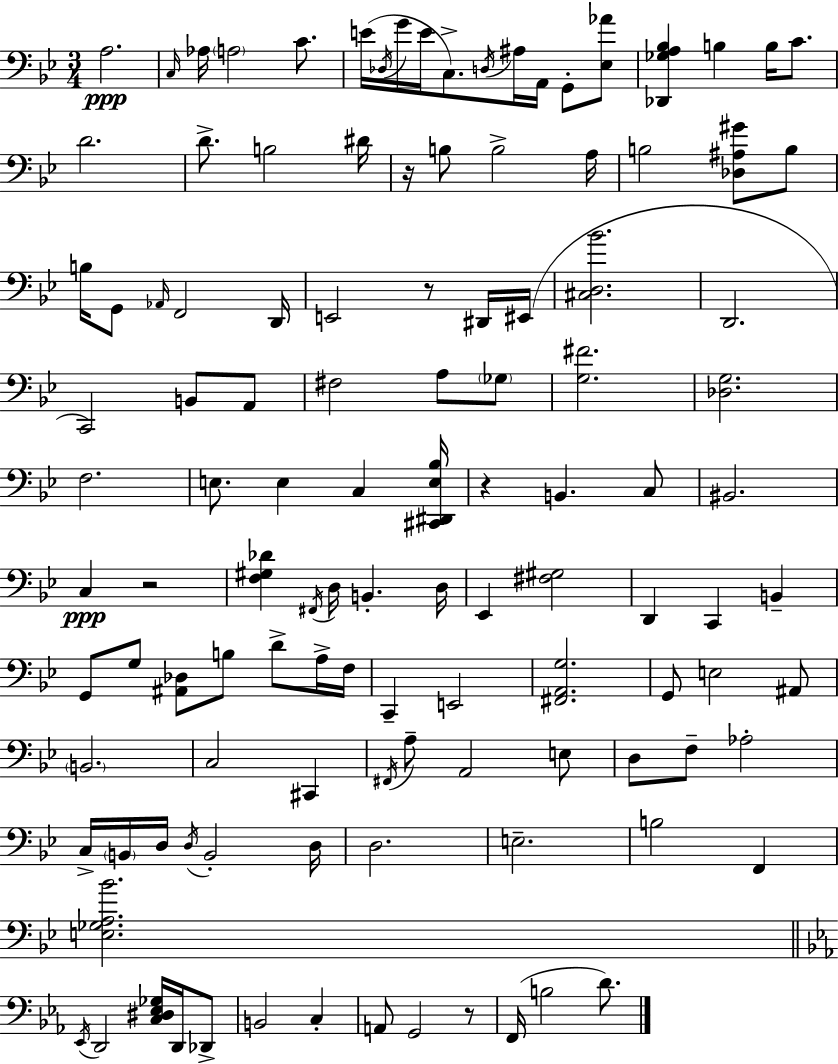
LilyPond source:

{
  \clef bass
  \numericTimeSignature
  \time 3/4
  \key g \minor
  a2.\ppp | \grace { c16 } aes16 \parenthesize a2 c'8. | e'16( \acciaccatura { des16 } g'16 e'16 c8.->) \acciaccatura { d16 } ais16 a,16 g,8-. <ees aes'>8 | <des, ges a bes>4 b4 b16 c'8. | \break d'2. | d'8.-> b2 dis'16 | r16 b8 b2-> a16 | b2 <des ais gis'>8 b8 | \break b16 g,8 \grace { aes,16 } f,2 d,16 | e,2 r8 dis,16 eis,16( | <cis d bes'>2. | d,2. | \break c,2) b,8 a,8 | fis2 a8 \parenthesize ges8 | <g fis'>2. | <des g>2. | \break f2. | e8. e4 c4 <cis, dis, e bes>16 | r4 b,4. c8 | bis,2. | \break c4\ppp r2 | <f gis des'>4 \acciaccatura { fis,16 } d16 b,4.-. d16 | ees,4 <fis gis>2 | d,4 c,4 b,4-- | \break g,8 g8 <ais, des>8 b8 d'8-> a16-> f16 | c,4-- e,2 | <fis, a, g>2. | g,8 e2 ais,8 | \break \parenthesize b,2. | c2 cis,4 | \acciaccatura { fis,16 } a8-- a,2 e8 | d8 f8-- aes2-. | \break c16-> \parenthesize b,16 d16 \acciaccatura { d16 } b,2-. d16 | d2. | e2.-- | b2 f,4 | \break <e ges a bes'>2. | \bar "||" \break \key ees \major \acciaccatura { ees,16 } d,2 <c dis ees ges>16 d,16 des,8-> | b,2 c4-. | a,8 g,2 r8 | f,16( b2 d'8.) | \break \bar "|."
}